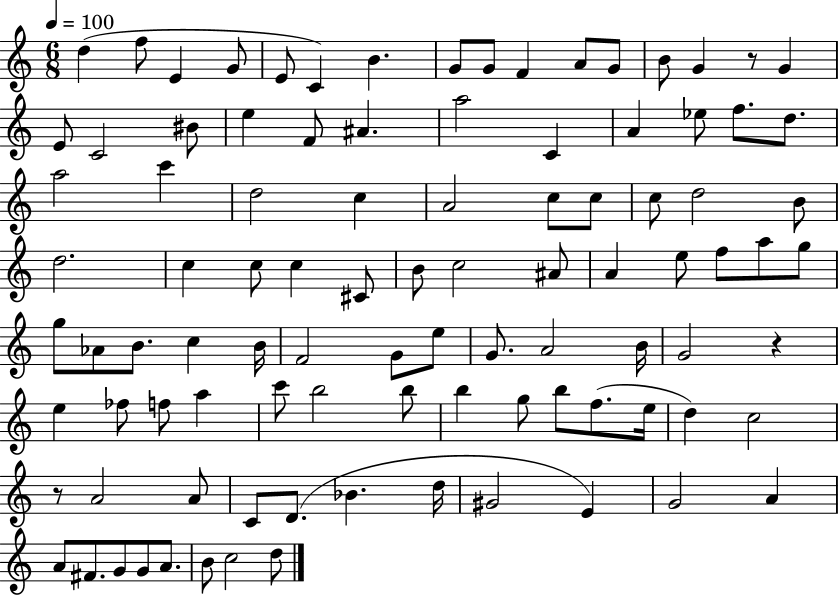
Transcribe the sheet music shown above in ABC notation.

X:1
T:
M:6/8
L:1/8
Q:1/4=100
K:C
(d2 f E2 G | E C2) B3 | G G F2 A G | B G2 z G2 |
E C4 ^B | e2 F ^A3 | a4 C2 | A2 _e f3/2 d3/2 |
a4 c'2 | d4 c2 | A4 c c | c d4 B |
d6 | c2 c c2 ^C | B c4 ^A | A2 e f a g |
g _A B3/2 c2 B/2 | F4 G e | G3/2 A4 B/2 | G4 z2 |
e2 _f =f a2 | c' b4 b | b2 g b (f3/2 e/2 | d2) c4 |
z A4 A | C (D3/2 _B3 d/2 | ^G4 E2) | G4 A2 |
A ^F3/2 G G A3/2 | B c4 d |]